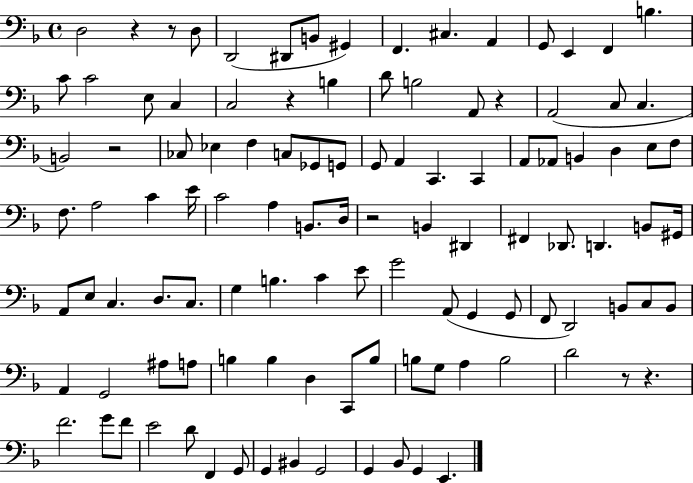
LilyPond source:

{
  \clef bass
  \time 4/4
  \defaultTimeSignature
  \key f \major
  d2 r4 r8 d8 | d,2( dis,8 b,8 gis,4) | f,4. cis4. a,4 | g,8 e,4 f,4 b4. | \break c'8 c'2 e8 c4 | c2 r4 b4 | d'8 b2 a,8 r4 | a,2( c8 c4. | \break b,2) r2 | ces8 ees4 f4 c8 ges,8 g,8 | g,8 a,4 c,4. c,4 | a,8 aes,8 b,4 d4 e8 f8 | \break f8. a2 c'4 e'16 | c'2 a4 b,8. d16 | r2 b,4 dis,4 | fis,4 des,8. d,4. b,8 gis,16 | \break a,8 e8 c4. d8. c8. | g4 b4. c'4 e'8 | g'2 a,8( g,4 g,8 | f,8 d,2) b,8 c8 b,8 | \break a,4 g,2 ais8 a8 | b4 b4 d4 c,8 b8 | b8 g8 a4 b2 | d'2 r8 r4. | \break f'2. g'8 f'8 | e'2 d'8 f,4 g,8 | g,4 bis,4 g,2 | g,4 bes,8 g,4 e,4. | \break \bar "|."
}